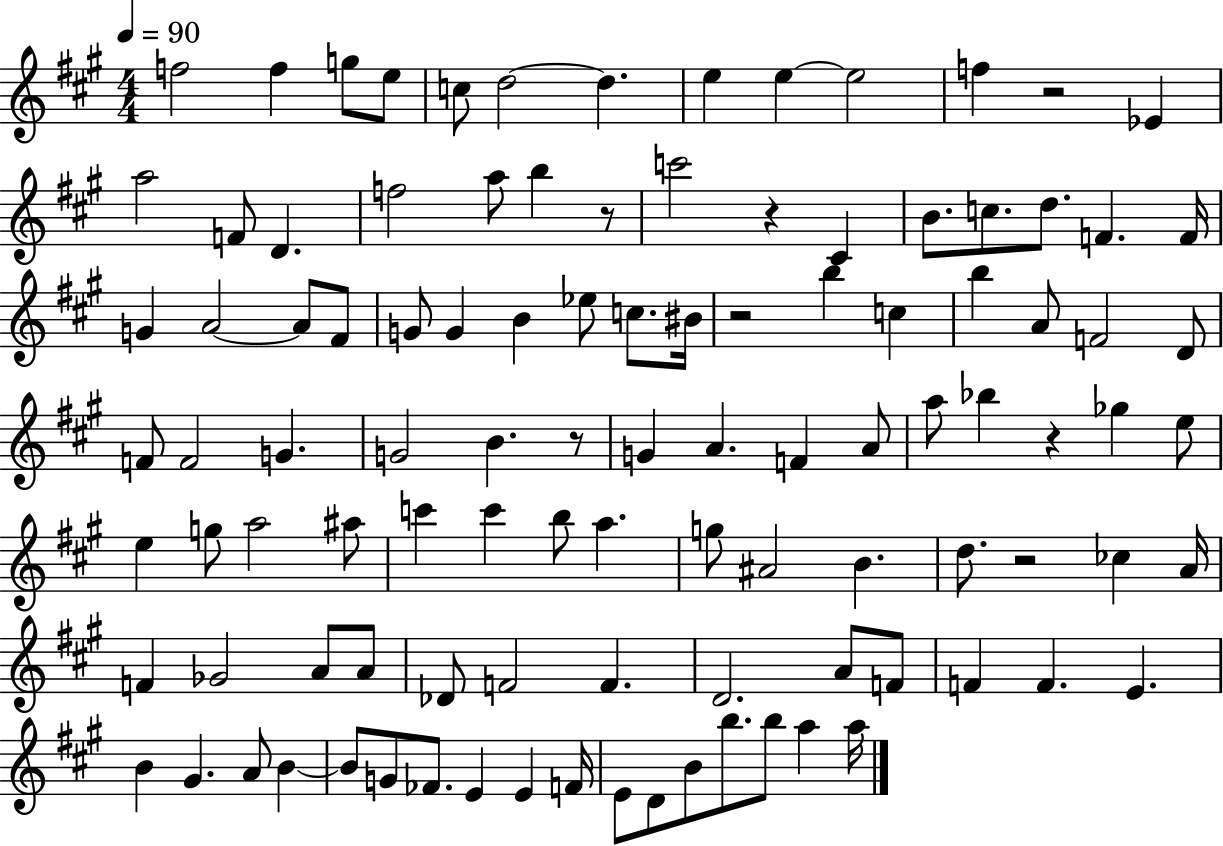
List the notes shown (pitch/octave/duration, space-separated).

F5/h F5/q G5/e E5/e C5/e D5/h D5/q. E5/q E5/q E5/h F5/q R/h Eb4/q A5/h F4/e D4/q. F5/h A5/e B5/q R/e C6/h R/q C#4/q B4/e. C5/e. D5/e. F4/q. F4/s G4/q A4/h A4/e F#4/e G4/e G4/q B4/q Eb5/e C5/e. B#4/s R/h B5/q C5/q B5/q A4/e F4/h D4/e F4/e F4/h G4/q. G4/h B4/q. R/e G4/q A4/q. F4/q A4/e A5/e Bb5/q R/q Gb5/q E5/e E5/q G5/e A5/h A#5/e C6/q C6/q B5/e A5/q. G5/e A#4/h B4/q. D5/e. R/h Cb5/q A4/s F4/q Gb4/h A4/e A4/e Db4/e F4/h F4/q. D4/h. A4/e F4/e F4/q F4/q. E4/q. B4/q G#4/q. A4/e B4/q B4/e G4/e Fb4/e. E4/q E4/q F4/s E4/e D4/e B4/e B5/e. B5/e A5/q A5/s